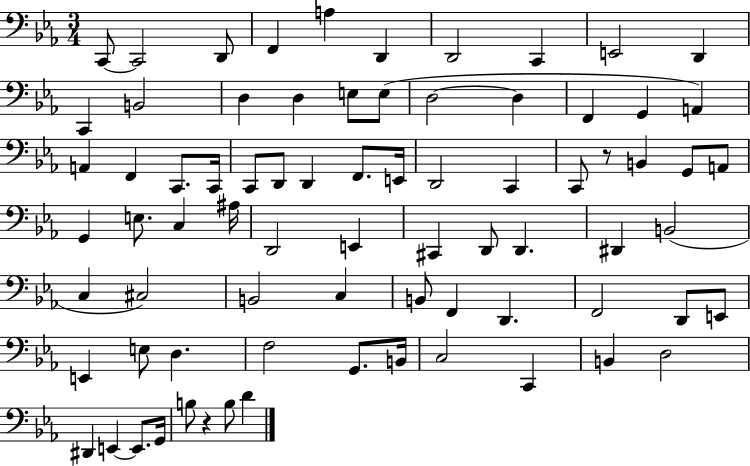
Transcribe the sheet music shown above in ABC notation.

X:1
T:
M:3/4
L:1/8
K:Eb clef=bass
C,,- C,,4 D,, | F,,2 =A,2 D,,2 | D,,4 C,,2 | =E,,4 D,,2 |
C,,2 =B,,4 | D,2 D,2 =E, (=E, | D,4- D,2 | F,,2 G,,2 =A,,2) |
=A,,2 F,,2 C,,3/2 C,,/2 | C,, D,, D,,2 F,,3/2 =E,,/2 | D,,4 C,,2 | C,, z =B,,2 G,, =A,, |
G,,2 =E,3/2 C,2 ^A,/2 | D,,4 =E,,2 | ^C,,2 D,, D,,3 | ^D,,2 (=B,,4 |
C,2 ^C,4) | =B,,4 C,2 | =B,, F,,2 D,,3 | F,,4 D,, =E,, |
=E,,2 =E, D,3 | F,4 G,,3/2 =B,,/2 | C,4 C,,2 | =B,,2 D,4 |
^D,,2 =E,,2- =E,,3/2 G,,/2 | =B, z2 =B, D2 |]